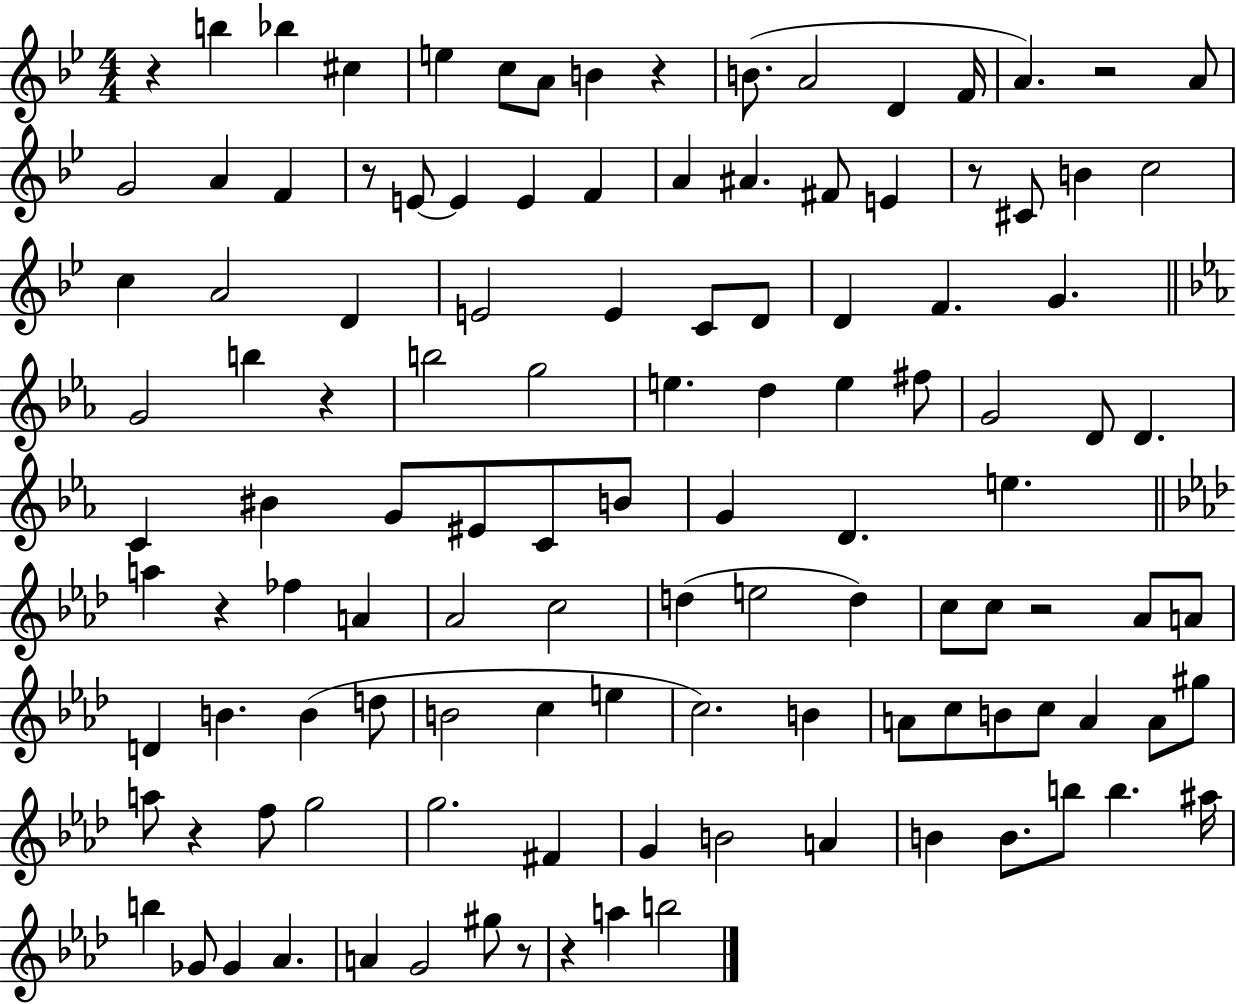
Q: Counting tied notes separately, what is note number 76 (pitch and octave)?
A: E5